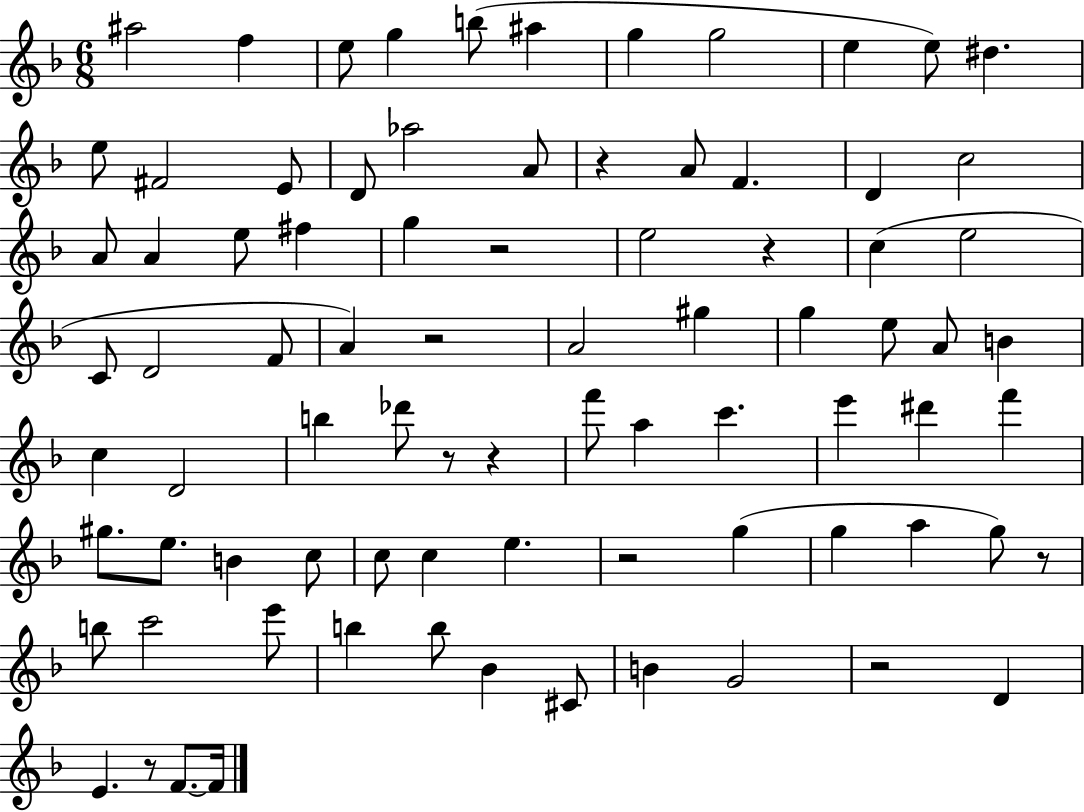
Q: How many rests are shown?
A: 10